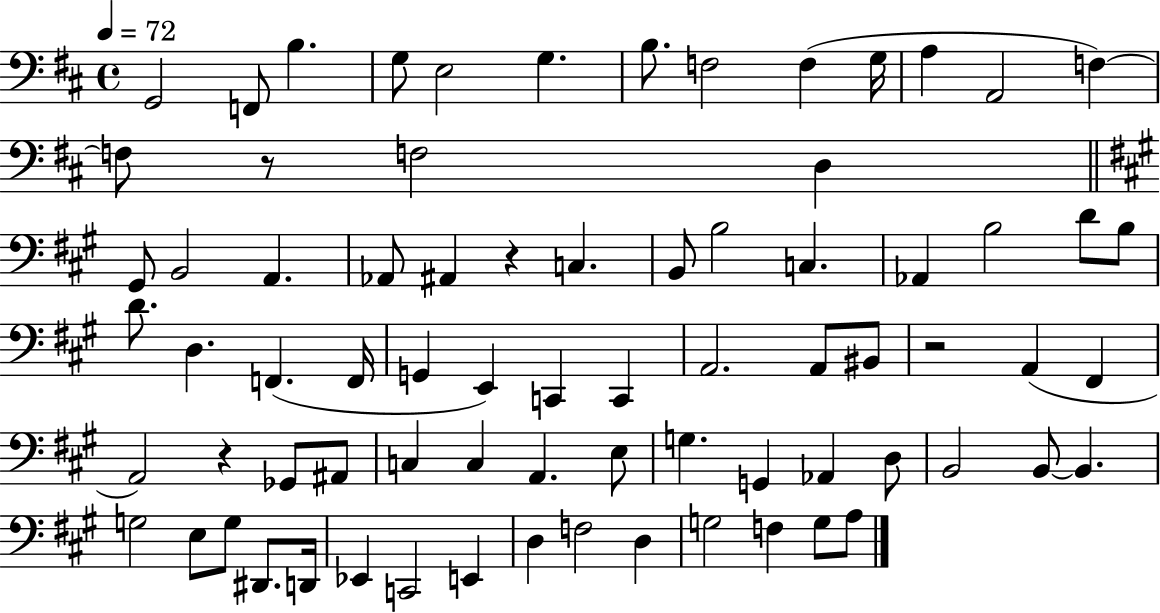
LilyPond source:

{
  \clef bass
  \time 4/4
  \defaultTimeSignature
  \key d \major
  \tempo 4 = 72
  g,2 f,8 b4. | g8 e2 g4. | b8. f2 f4( g16 | a4 a,2 f4~) | \break f8 r8 f2 d4 | \bar "||" \break \key a \major gis,8 b,2 a,4. | aes,8 ais,4 r4 c4. | b,8 b2 c4. | aes,4 b2 d'8 b8 | \break d'8. d4. f,4.( f,16 | g,4 e,4) c,4 c,4 | a,2. a,8 bis,8 | r2 a,4( fis,4 | \break a,2) r4 ges,8 ais,8 | c4 c4 a,4. e8 | g4. g,4 aes,4 d8 | b,2 b,8~ b,4. | \break g2 e8 g8 dis,8. d,16 | ees,4 c,2 e,4 | d4 f2 d4 | g2 f4 g8 a8 | \break \bar "|."
}